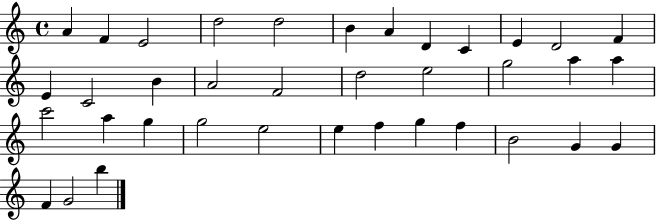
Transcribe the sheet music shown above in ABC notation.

X:1
T:
M:C
L:1/8
K:C
A2 F2 E4 | d4 d4 | B2 A2 D2 C2 | E2 D4 F2 |
E2 C4 B2 | A4 F4 | d4 e4 | g4 a2 a2 |
c'4 a2 g2 | g4 e4 | e2 f2 g2 f2 | B4 G2 G2 |
F2 G4 b2 |]